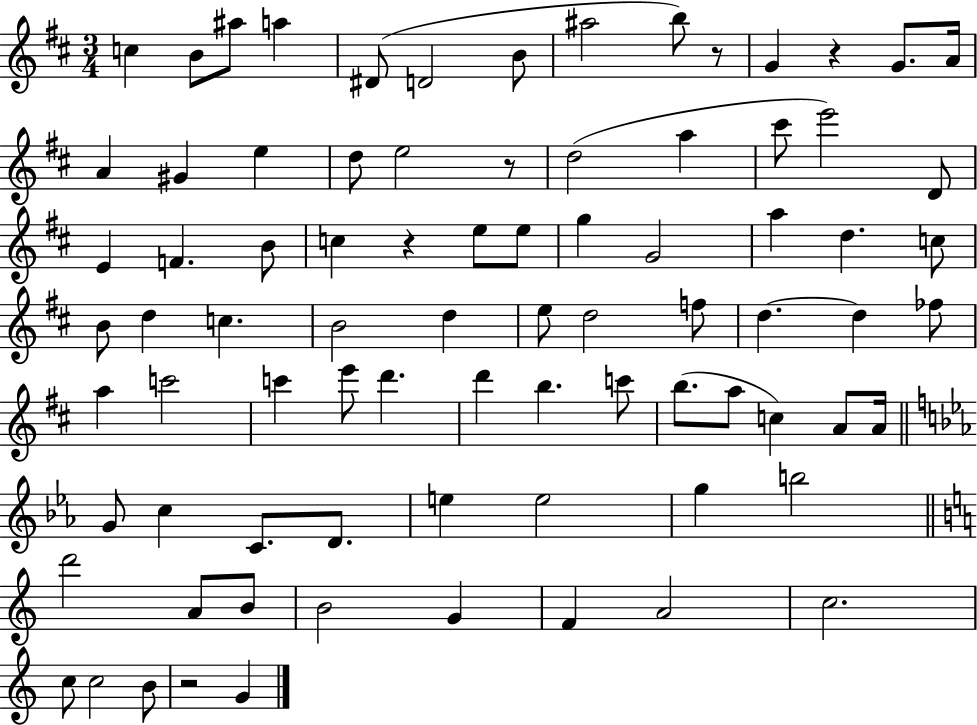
{
  \clef treble
  \numericTimeSignature
  \time 3/4
  \key d \major
  c''4 b'8 ais''8 a''4 | dis'8( d'2 b'8 | ais''2 b''8) r8 | g'4 r4 g'8. a'16 | \break a'4 gis'4 e''4 | d''8 e''2 r8 | d''2( a''4 | cis'''8 e'''2) d'8 | \break e'4 f'4. b'8 | c''4 r4 e''8 e''8 | g''4 g'2 | a''4 d''4. c''8 | \break b'8 d''4 c''4. | b'2 d''4 | e''8 d''2 f''8 | d''4.~ d''4 fes''8 | \break a''4 c'''2 | c'''4 e'''8 d'''4. | d'''4 b''4. c'''8 | b''8.( a''8 c''4) a'8 a'16 | \break \bar "||" \break \key ees \major g'8 c''4 c'8. d'8. | e''4 e''2 | g''4 b''2 | \bar "||" \break \key c \major d'''2 a'8 b'8 | b'2 g'4 | f'4 a'2 | c''2. | \break c''8 c''2 b'8 | r2 g'4 | \bar "|."
}